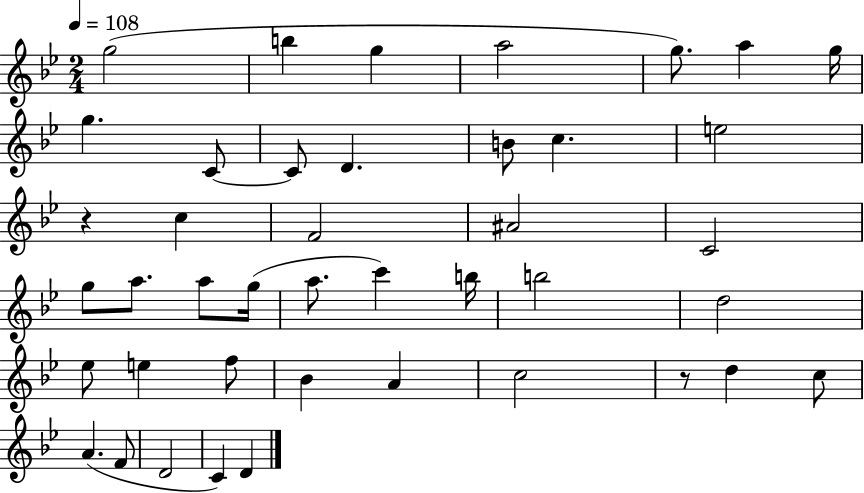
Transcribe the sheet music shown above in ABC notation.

X:1
T:
M:2/4
L:1/8
Q:1/4=108
K:Bb
(g4 | =b2 g2 | a4 | g3/2) a2 g/2 |
g3 C- | C D3 | =B c3 | =e4 |
z2 c2 | F4 | ^A4 | C4 |
g a3/2 a (g/2 | a3/2 c'2) =b/2 | =b4 | d4 |
e =e2 f | B2 A2 | c4 | z d2 c |
(A3 F | D4 | C2) D2 |]